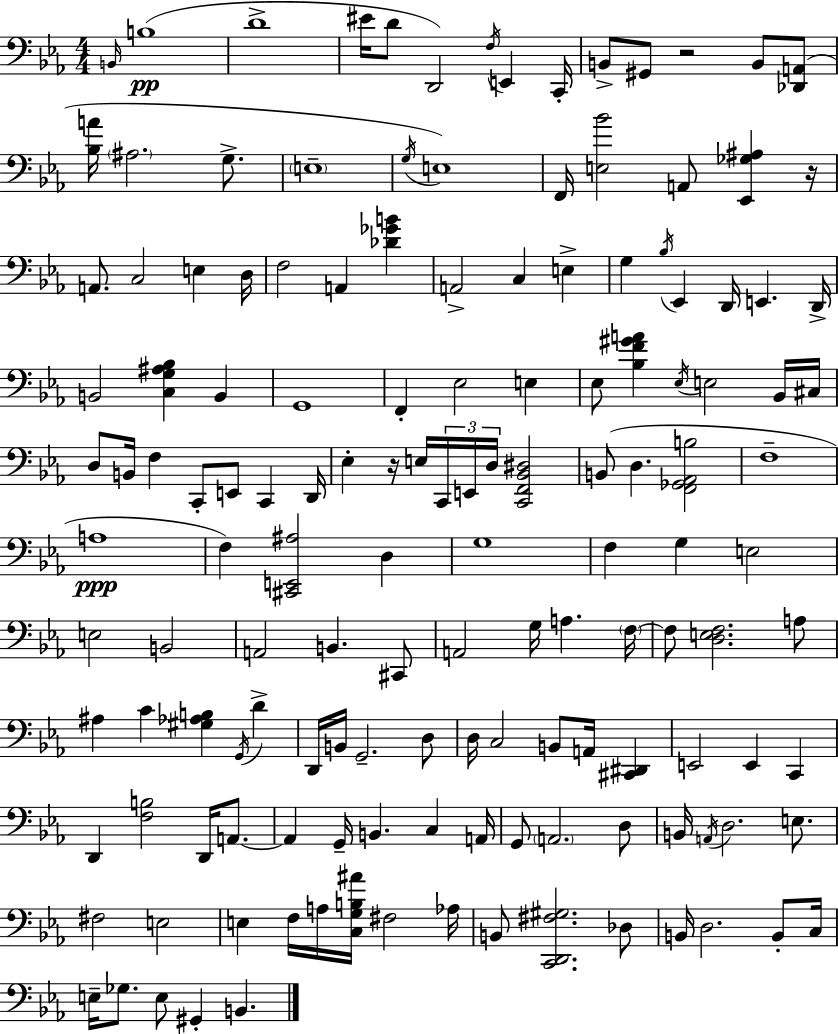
{B2/s} B3/w D4/w E#4/s D4/e D2/h {F3/s} E2/q C2/s B2/e G#2/e R/h B2/e [Db2,A2]/e [Bb3,A4]/s A#3/h. G3/e. E3/w {G3/s} E3/w F2/s [E3,Bb4]/h A2/e [Eb2,Gb3,A#3]/q R/s A2/e. C3/h E3/q D3/s F3/h A2/q [Db4,Gb4,B4]/q A2/h C3/q E3/q G3/q {Bb3/s} Eb2/q D2/s E2/q. D2/s B2/h [C3,G3,A#3,Bb3]/q B2/q G2/w F2/q Eb3/h E3/q Eb3/e [Bb3,F4,G#4,A4]/q {Eb3/s} E3/h Bb2/s C#3/s D3/e B2/s F3/q C2/e E2/e C2/q D2/s Eb3/q R/s E3/s 3(C2/s E2/s D3/s) [C2,F2,Bb2,D#3]/h B2/e D3/q. [F2,Gb2,Ab2,B3]/h F3/w A3/w F3/q [C#2,E2,A#3]/h D3/q G3/w F3/q G3/q E3/h E3/h B2/h A2/h B2/q. C#2/e A2/h G3/s A3/q. F3/s F3/e [D3,E3,F3]/h. A3/e A#3/q C4/q [G#3,Ab3,B3]/q {G2/s} D4/q D2/s B2/s G2/h. D3/e D3/s C3/h B2/e A2/s [C#2,D#2]/q E2/h E2/q C2/q D2/q [F3,B3]/h D2/s A2/e. A2/q G2/s B2/q. C3/q A2/s G2/e A2/h. D3/e B2/s {A2/s} D3/h. E3/e. F#3/h E3/h E3/q F3/s A3/s [C3,G3,B3,A#4]/s F#3/h Ab3/s B2/e [C2,D2,F#3,G#3]/h. Db3/e B2/s D3/h. B2/e C3/s E3/s Gb3/e. E3/e G#2/q B2/q.